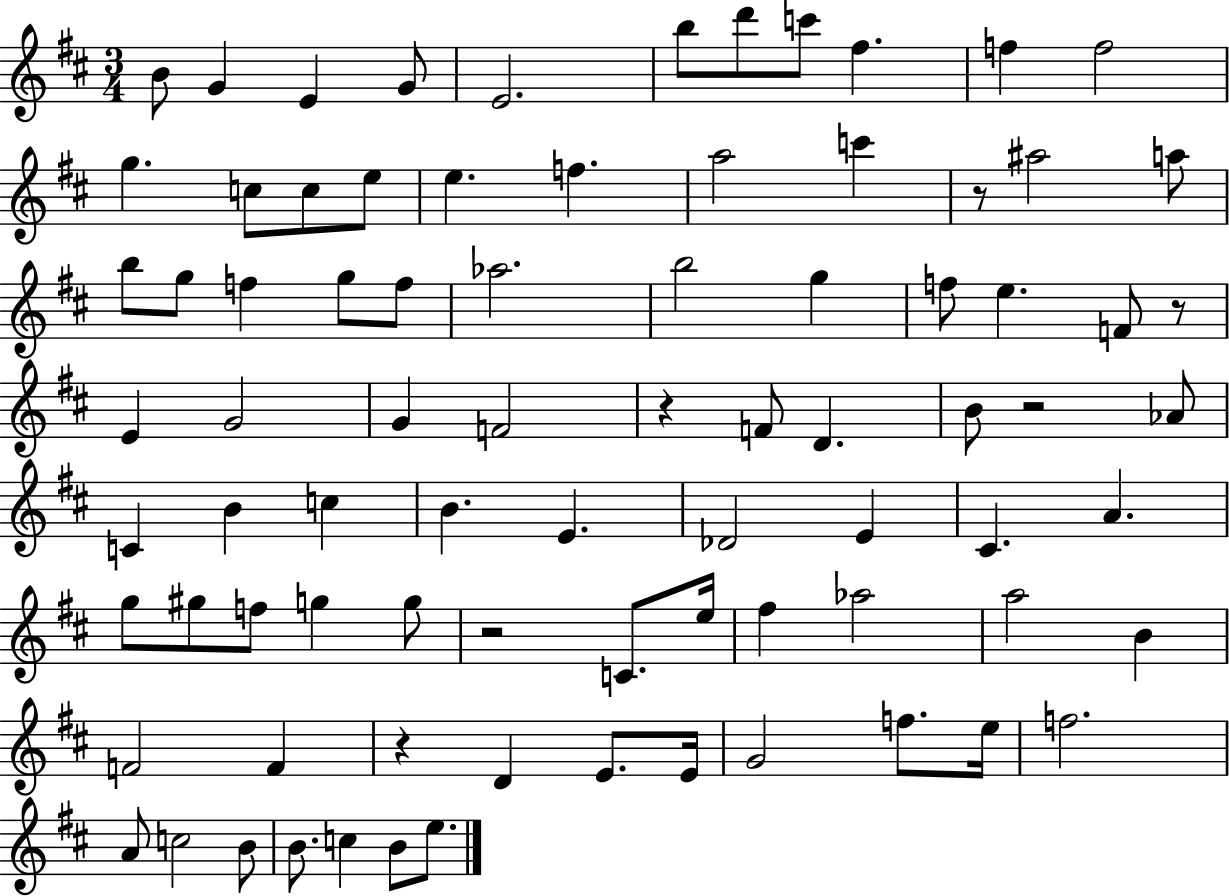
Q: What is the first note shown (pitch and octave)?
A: B4